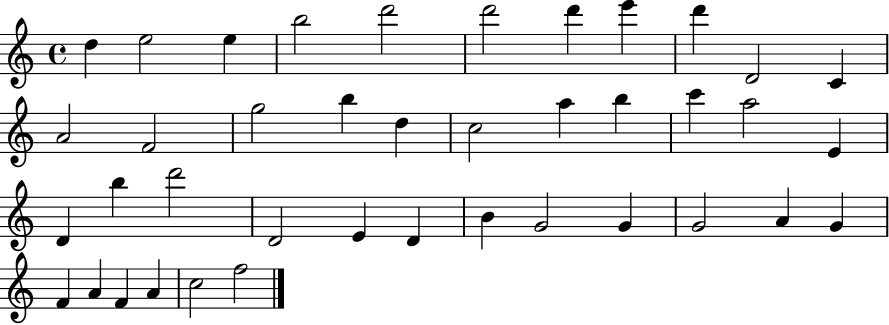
D5/q E5/h E5/q B5/h D6/h D6/h D6/q E6/q D6/q D4/h C4/q A4/h F4/h G5/h B5/q D5/q C5/h A5/q B5/q C6/q A5/h E4/q D4/q B5/q D6/h D4/h E4/q D4/q B4/q G4/h G4/q G4/h A4/q G4/q F4/q A4/q F4/q A4/q C5/h F5/h